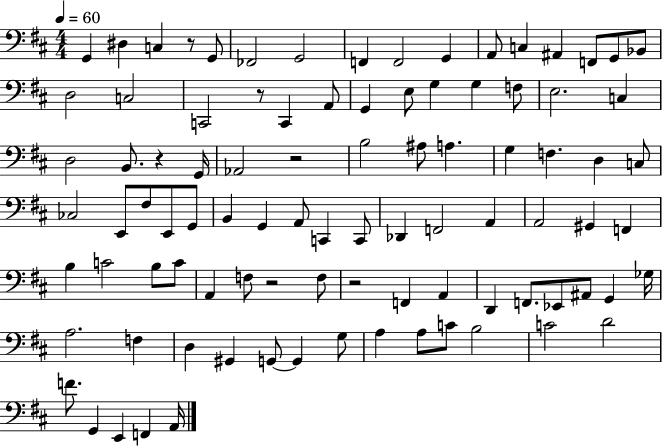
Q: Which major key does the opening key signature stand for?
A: D major